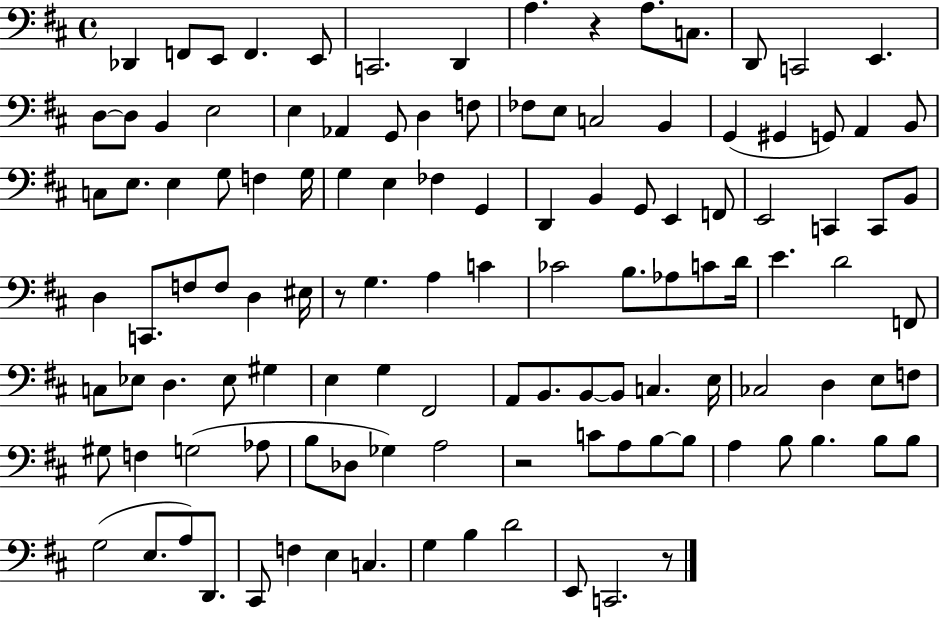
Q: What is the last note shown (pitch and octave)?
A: C2